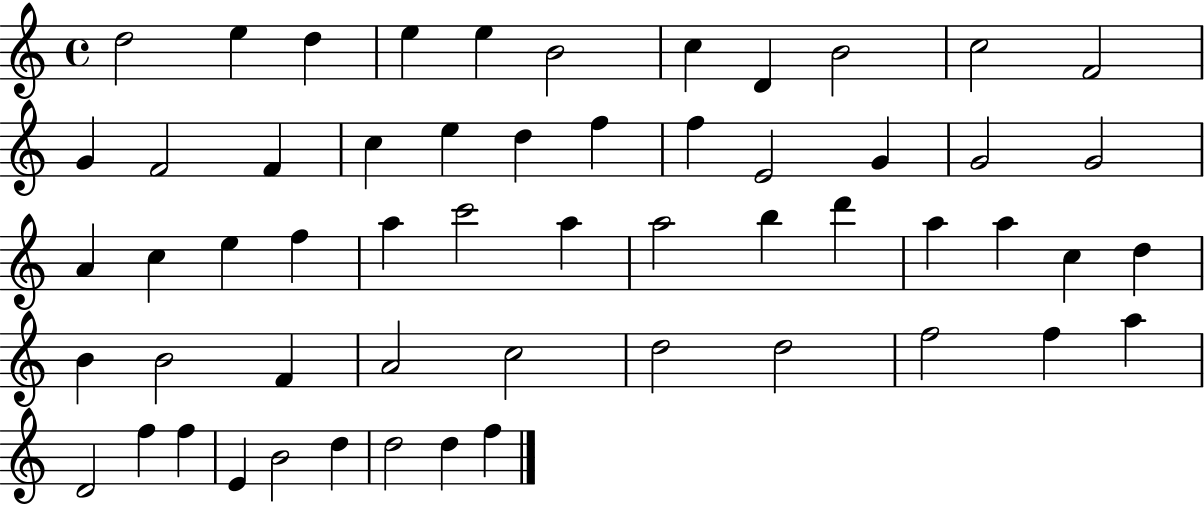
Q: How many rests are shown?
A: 0